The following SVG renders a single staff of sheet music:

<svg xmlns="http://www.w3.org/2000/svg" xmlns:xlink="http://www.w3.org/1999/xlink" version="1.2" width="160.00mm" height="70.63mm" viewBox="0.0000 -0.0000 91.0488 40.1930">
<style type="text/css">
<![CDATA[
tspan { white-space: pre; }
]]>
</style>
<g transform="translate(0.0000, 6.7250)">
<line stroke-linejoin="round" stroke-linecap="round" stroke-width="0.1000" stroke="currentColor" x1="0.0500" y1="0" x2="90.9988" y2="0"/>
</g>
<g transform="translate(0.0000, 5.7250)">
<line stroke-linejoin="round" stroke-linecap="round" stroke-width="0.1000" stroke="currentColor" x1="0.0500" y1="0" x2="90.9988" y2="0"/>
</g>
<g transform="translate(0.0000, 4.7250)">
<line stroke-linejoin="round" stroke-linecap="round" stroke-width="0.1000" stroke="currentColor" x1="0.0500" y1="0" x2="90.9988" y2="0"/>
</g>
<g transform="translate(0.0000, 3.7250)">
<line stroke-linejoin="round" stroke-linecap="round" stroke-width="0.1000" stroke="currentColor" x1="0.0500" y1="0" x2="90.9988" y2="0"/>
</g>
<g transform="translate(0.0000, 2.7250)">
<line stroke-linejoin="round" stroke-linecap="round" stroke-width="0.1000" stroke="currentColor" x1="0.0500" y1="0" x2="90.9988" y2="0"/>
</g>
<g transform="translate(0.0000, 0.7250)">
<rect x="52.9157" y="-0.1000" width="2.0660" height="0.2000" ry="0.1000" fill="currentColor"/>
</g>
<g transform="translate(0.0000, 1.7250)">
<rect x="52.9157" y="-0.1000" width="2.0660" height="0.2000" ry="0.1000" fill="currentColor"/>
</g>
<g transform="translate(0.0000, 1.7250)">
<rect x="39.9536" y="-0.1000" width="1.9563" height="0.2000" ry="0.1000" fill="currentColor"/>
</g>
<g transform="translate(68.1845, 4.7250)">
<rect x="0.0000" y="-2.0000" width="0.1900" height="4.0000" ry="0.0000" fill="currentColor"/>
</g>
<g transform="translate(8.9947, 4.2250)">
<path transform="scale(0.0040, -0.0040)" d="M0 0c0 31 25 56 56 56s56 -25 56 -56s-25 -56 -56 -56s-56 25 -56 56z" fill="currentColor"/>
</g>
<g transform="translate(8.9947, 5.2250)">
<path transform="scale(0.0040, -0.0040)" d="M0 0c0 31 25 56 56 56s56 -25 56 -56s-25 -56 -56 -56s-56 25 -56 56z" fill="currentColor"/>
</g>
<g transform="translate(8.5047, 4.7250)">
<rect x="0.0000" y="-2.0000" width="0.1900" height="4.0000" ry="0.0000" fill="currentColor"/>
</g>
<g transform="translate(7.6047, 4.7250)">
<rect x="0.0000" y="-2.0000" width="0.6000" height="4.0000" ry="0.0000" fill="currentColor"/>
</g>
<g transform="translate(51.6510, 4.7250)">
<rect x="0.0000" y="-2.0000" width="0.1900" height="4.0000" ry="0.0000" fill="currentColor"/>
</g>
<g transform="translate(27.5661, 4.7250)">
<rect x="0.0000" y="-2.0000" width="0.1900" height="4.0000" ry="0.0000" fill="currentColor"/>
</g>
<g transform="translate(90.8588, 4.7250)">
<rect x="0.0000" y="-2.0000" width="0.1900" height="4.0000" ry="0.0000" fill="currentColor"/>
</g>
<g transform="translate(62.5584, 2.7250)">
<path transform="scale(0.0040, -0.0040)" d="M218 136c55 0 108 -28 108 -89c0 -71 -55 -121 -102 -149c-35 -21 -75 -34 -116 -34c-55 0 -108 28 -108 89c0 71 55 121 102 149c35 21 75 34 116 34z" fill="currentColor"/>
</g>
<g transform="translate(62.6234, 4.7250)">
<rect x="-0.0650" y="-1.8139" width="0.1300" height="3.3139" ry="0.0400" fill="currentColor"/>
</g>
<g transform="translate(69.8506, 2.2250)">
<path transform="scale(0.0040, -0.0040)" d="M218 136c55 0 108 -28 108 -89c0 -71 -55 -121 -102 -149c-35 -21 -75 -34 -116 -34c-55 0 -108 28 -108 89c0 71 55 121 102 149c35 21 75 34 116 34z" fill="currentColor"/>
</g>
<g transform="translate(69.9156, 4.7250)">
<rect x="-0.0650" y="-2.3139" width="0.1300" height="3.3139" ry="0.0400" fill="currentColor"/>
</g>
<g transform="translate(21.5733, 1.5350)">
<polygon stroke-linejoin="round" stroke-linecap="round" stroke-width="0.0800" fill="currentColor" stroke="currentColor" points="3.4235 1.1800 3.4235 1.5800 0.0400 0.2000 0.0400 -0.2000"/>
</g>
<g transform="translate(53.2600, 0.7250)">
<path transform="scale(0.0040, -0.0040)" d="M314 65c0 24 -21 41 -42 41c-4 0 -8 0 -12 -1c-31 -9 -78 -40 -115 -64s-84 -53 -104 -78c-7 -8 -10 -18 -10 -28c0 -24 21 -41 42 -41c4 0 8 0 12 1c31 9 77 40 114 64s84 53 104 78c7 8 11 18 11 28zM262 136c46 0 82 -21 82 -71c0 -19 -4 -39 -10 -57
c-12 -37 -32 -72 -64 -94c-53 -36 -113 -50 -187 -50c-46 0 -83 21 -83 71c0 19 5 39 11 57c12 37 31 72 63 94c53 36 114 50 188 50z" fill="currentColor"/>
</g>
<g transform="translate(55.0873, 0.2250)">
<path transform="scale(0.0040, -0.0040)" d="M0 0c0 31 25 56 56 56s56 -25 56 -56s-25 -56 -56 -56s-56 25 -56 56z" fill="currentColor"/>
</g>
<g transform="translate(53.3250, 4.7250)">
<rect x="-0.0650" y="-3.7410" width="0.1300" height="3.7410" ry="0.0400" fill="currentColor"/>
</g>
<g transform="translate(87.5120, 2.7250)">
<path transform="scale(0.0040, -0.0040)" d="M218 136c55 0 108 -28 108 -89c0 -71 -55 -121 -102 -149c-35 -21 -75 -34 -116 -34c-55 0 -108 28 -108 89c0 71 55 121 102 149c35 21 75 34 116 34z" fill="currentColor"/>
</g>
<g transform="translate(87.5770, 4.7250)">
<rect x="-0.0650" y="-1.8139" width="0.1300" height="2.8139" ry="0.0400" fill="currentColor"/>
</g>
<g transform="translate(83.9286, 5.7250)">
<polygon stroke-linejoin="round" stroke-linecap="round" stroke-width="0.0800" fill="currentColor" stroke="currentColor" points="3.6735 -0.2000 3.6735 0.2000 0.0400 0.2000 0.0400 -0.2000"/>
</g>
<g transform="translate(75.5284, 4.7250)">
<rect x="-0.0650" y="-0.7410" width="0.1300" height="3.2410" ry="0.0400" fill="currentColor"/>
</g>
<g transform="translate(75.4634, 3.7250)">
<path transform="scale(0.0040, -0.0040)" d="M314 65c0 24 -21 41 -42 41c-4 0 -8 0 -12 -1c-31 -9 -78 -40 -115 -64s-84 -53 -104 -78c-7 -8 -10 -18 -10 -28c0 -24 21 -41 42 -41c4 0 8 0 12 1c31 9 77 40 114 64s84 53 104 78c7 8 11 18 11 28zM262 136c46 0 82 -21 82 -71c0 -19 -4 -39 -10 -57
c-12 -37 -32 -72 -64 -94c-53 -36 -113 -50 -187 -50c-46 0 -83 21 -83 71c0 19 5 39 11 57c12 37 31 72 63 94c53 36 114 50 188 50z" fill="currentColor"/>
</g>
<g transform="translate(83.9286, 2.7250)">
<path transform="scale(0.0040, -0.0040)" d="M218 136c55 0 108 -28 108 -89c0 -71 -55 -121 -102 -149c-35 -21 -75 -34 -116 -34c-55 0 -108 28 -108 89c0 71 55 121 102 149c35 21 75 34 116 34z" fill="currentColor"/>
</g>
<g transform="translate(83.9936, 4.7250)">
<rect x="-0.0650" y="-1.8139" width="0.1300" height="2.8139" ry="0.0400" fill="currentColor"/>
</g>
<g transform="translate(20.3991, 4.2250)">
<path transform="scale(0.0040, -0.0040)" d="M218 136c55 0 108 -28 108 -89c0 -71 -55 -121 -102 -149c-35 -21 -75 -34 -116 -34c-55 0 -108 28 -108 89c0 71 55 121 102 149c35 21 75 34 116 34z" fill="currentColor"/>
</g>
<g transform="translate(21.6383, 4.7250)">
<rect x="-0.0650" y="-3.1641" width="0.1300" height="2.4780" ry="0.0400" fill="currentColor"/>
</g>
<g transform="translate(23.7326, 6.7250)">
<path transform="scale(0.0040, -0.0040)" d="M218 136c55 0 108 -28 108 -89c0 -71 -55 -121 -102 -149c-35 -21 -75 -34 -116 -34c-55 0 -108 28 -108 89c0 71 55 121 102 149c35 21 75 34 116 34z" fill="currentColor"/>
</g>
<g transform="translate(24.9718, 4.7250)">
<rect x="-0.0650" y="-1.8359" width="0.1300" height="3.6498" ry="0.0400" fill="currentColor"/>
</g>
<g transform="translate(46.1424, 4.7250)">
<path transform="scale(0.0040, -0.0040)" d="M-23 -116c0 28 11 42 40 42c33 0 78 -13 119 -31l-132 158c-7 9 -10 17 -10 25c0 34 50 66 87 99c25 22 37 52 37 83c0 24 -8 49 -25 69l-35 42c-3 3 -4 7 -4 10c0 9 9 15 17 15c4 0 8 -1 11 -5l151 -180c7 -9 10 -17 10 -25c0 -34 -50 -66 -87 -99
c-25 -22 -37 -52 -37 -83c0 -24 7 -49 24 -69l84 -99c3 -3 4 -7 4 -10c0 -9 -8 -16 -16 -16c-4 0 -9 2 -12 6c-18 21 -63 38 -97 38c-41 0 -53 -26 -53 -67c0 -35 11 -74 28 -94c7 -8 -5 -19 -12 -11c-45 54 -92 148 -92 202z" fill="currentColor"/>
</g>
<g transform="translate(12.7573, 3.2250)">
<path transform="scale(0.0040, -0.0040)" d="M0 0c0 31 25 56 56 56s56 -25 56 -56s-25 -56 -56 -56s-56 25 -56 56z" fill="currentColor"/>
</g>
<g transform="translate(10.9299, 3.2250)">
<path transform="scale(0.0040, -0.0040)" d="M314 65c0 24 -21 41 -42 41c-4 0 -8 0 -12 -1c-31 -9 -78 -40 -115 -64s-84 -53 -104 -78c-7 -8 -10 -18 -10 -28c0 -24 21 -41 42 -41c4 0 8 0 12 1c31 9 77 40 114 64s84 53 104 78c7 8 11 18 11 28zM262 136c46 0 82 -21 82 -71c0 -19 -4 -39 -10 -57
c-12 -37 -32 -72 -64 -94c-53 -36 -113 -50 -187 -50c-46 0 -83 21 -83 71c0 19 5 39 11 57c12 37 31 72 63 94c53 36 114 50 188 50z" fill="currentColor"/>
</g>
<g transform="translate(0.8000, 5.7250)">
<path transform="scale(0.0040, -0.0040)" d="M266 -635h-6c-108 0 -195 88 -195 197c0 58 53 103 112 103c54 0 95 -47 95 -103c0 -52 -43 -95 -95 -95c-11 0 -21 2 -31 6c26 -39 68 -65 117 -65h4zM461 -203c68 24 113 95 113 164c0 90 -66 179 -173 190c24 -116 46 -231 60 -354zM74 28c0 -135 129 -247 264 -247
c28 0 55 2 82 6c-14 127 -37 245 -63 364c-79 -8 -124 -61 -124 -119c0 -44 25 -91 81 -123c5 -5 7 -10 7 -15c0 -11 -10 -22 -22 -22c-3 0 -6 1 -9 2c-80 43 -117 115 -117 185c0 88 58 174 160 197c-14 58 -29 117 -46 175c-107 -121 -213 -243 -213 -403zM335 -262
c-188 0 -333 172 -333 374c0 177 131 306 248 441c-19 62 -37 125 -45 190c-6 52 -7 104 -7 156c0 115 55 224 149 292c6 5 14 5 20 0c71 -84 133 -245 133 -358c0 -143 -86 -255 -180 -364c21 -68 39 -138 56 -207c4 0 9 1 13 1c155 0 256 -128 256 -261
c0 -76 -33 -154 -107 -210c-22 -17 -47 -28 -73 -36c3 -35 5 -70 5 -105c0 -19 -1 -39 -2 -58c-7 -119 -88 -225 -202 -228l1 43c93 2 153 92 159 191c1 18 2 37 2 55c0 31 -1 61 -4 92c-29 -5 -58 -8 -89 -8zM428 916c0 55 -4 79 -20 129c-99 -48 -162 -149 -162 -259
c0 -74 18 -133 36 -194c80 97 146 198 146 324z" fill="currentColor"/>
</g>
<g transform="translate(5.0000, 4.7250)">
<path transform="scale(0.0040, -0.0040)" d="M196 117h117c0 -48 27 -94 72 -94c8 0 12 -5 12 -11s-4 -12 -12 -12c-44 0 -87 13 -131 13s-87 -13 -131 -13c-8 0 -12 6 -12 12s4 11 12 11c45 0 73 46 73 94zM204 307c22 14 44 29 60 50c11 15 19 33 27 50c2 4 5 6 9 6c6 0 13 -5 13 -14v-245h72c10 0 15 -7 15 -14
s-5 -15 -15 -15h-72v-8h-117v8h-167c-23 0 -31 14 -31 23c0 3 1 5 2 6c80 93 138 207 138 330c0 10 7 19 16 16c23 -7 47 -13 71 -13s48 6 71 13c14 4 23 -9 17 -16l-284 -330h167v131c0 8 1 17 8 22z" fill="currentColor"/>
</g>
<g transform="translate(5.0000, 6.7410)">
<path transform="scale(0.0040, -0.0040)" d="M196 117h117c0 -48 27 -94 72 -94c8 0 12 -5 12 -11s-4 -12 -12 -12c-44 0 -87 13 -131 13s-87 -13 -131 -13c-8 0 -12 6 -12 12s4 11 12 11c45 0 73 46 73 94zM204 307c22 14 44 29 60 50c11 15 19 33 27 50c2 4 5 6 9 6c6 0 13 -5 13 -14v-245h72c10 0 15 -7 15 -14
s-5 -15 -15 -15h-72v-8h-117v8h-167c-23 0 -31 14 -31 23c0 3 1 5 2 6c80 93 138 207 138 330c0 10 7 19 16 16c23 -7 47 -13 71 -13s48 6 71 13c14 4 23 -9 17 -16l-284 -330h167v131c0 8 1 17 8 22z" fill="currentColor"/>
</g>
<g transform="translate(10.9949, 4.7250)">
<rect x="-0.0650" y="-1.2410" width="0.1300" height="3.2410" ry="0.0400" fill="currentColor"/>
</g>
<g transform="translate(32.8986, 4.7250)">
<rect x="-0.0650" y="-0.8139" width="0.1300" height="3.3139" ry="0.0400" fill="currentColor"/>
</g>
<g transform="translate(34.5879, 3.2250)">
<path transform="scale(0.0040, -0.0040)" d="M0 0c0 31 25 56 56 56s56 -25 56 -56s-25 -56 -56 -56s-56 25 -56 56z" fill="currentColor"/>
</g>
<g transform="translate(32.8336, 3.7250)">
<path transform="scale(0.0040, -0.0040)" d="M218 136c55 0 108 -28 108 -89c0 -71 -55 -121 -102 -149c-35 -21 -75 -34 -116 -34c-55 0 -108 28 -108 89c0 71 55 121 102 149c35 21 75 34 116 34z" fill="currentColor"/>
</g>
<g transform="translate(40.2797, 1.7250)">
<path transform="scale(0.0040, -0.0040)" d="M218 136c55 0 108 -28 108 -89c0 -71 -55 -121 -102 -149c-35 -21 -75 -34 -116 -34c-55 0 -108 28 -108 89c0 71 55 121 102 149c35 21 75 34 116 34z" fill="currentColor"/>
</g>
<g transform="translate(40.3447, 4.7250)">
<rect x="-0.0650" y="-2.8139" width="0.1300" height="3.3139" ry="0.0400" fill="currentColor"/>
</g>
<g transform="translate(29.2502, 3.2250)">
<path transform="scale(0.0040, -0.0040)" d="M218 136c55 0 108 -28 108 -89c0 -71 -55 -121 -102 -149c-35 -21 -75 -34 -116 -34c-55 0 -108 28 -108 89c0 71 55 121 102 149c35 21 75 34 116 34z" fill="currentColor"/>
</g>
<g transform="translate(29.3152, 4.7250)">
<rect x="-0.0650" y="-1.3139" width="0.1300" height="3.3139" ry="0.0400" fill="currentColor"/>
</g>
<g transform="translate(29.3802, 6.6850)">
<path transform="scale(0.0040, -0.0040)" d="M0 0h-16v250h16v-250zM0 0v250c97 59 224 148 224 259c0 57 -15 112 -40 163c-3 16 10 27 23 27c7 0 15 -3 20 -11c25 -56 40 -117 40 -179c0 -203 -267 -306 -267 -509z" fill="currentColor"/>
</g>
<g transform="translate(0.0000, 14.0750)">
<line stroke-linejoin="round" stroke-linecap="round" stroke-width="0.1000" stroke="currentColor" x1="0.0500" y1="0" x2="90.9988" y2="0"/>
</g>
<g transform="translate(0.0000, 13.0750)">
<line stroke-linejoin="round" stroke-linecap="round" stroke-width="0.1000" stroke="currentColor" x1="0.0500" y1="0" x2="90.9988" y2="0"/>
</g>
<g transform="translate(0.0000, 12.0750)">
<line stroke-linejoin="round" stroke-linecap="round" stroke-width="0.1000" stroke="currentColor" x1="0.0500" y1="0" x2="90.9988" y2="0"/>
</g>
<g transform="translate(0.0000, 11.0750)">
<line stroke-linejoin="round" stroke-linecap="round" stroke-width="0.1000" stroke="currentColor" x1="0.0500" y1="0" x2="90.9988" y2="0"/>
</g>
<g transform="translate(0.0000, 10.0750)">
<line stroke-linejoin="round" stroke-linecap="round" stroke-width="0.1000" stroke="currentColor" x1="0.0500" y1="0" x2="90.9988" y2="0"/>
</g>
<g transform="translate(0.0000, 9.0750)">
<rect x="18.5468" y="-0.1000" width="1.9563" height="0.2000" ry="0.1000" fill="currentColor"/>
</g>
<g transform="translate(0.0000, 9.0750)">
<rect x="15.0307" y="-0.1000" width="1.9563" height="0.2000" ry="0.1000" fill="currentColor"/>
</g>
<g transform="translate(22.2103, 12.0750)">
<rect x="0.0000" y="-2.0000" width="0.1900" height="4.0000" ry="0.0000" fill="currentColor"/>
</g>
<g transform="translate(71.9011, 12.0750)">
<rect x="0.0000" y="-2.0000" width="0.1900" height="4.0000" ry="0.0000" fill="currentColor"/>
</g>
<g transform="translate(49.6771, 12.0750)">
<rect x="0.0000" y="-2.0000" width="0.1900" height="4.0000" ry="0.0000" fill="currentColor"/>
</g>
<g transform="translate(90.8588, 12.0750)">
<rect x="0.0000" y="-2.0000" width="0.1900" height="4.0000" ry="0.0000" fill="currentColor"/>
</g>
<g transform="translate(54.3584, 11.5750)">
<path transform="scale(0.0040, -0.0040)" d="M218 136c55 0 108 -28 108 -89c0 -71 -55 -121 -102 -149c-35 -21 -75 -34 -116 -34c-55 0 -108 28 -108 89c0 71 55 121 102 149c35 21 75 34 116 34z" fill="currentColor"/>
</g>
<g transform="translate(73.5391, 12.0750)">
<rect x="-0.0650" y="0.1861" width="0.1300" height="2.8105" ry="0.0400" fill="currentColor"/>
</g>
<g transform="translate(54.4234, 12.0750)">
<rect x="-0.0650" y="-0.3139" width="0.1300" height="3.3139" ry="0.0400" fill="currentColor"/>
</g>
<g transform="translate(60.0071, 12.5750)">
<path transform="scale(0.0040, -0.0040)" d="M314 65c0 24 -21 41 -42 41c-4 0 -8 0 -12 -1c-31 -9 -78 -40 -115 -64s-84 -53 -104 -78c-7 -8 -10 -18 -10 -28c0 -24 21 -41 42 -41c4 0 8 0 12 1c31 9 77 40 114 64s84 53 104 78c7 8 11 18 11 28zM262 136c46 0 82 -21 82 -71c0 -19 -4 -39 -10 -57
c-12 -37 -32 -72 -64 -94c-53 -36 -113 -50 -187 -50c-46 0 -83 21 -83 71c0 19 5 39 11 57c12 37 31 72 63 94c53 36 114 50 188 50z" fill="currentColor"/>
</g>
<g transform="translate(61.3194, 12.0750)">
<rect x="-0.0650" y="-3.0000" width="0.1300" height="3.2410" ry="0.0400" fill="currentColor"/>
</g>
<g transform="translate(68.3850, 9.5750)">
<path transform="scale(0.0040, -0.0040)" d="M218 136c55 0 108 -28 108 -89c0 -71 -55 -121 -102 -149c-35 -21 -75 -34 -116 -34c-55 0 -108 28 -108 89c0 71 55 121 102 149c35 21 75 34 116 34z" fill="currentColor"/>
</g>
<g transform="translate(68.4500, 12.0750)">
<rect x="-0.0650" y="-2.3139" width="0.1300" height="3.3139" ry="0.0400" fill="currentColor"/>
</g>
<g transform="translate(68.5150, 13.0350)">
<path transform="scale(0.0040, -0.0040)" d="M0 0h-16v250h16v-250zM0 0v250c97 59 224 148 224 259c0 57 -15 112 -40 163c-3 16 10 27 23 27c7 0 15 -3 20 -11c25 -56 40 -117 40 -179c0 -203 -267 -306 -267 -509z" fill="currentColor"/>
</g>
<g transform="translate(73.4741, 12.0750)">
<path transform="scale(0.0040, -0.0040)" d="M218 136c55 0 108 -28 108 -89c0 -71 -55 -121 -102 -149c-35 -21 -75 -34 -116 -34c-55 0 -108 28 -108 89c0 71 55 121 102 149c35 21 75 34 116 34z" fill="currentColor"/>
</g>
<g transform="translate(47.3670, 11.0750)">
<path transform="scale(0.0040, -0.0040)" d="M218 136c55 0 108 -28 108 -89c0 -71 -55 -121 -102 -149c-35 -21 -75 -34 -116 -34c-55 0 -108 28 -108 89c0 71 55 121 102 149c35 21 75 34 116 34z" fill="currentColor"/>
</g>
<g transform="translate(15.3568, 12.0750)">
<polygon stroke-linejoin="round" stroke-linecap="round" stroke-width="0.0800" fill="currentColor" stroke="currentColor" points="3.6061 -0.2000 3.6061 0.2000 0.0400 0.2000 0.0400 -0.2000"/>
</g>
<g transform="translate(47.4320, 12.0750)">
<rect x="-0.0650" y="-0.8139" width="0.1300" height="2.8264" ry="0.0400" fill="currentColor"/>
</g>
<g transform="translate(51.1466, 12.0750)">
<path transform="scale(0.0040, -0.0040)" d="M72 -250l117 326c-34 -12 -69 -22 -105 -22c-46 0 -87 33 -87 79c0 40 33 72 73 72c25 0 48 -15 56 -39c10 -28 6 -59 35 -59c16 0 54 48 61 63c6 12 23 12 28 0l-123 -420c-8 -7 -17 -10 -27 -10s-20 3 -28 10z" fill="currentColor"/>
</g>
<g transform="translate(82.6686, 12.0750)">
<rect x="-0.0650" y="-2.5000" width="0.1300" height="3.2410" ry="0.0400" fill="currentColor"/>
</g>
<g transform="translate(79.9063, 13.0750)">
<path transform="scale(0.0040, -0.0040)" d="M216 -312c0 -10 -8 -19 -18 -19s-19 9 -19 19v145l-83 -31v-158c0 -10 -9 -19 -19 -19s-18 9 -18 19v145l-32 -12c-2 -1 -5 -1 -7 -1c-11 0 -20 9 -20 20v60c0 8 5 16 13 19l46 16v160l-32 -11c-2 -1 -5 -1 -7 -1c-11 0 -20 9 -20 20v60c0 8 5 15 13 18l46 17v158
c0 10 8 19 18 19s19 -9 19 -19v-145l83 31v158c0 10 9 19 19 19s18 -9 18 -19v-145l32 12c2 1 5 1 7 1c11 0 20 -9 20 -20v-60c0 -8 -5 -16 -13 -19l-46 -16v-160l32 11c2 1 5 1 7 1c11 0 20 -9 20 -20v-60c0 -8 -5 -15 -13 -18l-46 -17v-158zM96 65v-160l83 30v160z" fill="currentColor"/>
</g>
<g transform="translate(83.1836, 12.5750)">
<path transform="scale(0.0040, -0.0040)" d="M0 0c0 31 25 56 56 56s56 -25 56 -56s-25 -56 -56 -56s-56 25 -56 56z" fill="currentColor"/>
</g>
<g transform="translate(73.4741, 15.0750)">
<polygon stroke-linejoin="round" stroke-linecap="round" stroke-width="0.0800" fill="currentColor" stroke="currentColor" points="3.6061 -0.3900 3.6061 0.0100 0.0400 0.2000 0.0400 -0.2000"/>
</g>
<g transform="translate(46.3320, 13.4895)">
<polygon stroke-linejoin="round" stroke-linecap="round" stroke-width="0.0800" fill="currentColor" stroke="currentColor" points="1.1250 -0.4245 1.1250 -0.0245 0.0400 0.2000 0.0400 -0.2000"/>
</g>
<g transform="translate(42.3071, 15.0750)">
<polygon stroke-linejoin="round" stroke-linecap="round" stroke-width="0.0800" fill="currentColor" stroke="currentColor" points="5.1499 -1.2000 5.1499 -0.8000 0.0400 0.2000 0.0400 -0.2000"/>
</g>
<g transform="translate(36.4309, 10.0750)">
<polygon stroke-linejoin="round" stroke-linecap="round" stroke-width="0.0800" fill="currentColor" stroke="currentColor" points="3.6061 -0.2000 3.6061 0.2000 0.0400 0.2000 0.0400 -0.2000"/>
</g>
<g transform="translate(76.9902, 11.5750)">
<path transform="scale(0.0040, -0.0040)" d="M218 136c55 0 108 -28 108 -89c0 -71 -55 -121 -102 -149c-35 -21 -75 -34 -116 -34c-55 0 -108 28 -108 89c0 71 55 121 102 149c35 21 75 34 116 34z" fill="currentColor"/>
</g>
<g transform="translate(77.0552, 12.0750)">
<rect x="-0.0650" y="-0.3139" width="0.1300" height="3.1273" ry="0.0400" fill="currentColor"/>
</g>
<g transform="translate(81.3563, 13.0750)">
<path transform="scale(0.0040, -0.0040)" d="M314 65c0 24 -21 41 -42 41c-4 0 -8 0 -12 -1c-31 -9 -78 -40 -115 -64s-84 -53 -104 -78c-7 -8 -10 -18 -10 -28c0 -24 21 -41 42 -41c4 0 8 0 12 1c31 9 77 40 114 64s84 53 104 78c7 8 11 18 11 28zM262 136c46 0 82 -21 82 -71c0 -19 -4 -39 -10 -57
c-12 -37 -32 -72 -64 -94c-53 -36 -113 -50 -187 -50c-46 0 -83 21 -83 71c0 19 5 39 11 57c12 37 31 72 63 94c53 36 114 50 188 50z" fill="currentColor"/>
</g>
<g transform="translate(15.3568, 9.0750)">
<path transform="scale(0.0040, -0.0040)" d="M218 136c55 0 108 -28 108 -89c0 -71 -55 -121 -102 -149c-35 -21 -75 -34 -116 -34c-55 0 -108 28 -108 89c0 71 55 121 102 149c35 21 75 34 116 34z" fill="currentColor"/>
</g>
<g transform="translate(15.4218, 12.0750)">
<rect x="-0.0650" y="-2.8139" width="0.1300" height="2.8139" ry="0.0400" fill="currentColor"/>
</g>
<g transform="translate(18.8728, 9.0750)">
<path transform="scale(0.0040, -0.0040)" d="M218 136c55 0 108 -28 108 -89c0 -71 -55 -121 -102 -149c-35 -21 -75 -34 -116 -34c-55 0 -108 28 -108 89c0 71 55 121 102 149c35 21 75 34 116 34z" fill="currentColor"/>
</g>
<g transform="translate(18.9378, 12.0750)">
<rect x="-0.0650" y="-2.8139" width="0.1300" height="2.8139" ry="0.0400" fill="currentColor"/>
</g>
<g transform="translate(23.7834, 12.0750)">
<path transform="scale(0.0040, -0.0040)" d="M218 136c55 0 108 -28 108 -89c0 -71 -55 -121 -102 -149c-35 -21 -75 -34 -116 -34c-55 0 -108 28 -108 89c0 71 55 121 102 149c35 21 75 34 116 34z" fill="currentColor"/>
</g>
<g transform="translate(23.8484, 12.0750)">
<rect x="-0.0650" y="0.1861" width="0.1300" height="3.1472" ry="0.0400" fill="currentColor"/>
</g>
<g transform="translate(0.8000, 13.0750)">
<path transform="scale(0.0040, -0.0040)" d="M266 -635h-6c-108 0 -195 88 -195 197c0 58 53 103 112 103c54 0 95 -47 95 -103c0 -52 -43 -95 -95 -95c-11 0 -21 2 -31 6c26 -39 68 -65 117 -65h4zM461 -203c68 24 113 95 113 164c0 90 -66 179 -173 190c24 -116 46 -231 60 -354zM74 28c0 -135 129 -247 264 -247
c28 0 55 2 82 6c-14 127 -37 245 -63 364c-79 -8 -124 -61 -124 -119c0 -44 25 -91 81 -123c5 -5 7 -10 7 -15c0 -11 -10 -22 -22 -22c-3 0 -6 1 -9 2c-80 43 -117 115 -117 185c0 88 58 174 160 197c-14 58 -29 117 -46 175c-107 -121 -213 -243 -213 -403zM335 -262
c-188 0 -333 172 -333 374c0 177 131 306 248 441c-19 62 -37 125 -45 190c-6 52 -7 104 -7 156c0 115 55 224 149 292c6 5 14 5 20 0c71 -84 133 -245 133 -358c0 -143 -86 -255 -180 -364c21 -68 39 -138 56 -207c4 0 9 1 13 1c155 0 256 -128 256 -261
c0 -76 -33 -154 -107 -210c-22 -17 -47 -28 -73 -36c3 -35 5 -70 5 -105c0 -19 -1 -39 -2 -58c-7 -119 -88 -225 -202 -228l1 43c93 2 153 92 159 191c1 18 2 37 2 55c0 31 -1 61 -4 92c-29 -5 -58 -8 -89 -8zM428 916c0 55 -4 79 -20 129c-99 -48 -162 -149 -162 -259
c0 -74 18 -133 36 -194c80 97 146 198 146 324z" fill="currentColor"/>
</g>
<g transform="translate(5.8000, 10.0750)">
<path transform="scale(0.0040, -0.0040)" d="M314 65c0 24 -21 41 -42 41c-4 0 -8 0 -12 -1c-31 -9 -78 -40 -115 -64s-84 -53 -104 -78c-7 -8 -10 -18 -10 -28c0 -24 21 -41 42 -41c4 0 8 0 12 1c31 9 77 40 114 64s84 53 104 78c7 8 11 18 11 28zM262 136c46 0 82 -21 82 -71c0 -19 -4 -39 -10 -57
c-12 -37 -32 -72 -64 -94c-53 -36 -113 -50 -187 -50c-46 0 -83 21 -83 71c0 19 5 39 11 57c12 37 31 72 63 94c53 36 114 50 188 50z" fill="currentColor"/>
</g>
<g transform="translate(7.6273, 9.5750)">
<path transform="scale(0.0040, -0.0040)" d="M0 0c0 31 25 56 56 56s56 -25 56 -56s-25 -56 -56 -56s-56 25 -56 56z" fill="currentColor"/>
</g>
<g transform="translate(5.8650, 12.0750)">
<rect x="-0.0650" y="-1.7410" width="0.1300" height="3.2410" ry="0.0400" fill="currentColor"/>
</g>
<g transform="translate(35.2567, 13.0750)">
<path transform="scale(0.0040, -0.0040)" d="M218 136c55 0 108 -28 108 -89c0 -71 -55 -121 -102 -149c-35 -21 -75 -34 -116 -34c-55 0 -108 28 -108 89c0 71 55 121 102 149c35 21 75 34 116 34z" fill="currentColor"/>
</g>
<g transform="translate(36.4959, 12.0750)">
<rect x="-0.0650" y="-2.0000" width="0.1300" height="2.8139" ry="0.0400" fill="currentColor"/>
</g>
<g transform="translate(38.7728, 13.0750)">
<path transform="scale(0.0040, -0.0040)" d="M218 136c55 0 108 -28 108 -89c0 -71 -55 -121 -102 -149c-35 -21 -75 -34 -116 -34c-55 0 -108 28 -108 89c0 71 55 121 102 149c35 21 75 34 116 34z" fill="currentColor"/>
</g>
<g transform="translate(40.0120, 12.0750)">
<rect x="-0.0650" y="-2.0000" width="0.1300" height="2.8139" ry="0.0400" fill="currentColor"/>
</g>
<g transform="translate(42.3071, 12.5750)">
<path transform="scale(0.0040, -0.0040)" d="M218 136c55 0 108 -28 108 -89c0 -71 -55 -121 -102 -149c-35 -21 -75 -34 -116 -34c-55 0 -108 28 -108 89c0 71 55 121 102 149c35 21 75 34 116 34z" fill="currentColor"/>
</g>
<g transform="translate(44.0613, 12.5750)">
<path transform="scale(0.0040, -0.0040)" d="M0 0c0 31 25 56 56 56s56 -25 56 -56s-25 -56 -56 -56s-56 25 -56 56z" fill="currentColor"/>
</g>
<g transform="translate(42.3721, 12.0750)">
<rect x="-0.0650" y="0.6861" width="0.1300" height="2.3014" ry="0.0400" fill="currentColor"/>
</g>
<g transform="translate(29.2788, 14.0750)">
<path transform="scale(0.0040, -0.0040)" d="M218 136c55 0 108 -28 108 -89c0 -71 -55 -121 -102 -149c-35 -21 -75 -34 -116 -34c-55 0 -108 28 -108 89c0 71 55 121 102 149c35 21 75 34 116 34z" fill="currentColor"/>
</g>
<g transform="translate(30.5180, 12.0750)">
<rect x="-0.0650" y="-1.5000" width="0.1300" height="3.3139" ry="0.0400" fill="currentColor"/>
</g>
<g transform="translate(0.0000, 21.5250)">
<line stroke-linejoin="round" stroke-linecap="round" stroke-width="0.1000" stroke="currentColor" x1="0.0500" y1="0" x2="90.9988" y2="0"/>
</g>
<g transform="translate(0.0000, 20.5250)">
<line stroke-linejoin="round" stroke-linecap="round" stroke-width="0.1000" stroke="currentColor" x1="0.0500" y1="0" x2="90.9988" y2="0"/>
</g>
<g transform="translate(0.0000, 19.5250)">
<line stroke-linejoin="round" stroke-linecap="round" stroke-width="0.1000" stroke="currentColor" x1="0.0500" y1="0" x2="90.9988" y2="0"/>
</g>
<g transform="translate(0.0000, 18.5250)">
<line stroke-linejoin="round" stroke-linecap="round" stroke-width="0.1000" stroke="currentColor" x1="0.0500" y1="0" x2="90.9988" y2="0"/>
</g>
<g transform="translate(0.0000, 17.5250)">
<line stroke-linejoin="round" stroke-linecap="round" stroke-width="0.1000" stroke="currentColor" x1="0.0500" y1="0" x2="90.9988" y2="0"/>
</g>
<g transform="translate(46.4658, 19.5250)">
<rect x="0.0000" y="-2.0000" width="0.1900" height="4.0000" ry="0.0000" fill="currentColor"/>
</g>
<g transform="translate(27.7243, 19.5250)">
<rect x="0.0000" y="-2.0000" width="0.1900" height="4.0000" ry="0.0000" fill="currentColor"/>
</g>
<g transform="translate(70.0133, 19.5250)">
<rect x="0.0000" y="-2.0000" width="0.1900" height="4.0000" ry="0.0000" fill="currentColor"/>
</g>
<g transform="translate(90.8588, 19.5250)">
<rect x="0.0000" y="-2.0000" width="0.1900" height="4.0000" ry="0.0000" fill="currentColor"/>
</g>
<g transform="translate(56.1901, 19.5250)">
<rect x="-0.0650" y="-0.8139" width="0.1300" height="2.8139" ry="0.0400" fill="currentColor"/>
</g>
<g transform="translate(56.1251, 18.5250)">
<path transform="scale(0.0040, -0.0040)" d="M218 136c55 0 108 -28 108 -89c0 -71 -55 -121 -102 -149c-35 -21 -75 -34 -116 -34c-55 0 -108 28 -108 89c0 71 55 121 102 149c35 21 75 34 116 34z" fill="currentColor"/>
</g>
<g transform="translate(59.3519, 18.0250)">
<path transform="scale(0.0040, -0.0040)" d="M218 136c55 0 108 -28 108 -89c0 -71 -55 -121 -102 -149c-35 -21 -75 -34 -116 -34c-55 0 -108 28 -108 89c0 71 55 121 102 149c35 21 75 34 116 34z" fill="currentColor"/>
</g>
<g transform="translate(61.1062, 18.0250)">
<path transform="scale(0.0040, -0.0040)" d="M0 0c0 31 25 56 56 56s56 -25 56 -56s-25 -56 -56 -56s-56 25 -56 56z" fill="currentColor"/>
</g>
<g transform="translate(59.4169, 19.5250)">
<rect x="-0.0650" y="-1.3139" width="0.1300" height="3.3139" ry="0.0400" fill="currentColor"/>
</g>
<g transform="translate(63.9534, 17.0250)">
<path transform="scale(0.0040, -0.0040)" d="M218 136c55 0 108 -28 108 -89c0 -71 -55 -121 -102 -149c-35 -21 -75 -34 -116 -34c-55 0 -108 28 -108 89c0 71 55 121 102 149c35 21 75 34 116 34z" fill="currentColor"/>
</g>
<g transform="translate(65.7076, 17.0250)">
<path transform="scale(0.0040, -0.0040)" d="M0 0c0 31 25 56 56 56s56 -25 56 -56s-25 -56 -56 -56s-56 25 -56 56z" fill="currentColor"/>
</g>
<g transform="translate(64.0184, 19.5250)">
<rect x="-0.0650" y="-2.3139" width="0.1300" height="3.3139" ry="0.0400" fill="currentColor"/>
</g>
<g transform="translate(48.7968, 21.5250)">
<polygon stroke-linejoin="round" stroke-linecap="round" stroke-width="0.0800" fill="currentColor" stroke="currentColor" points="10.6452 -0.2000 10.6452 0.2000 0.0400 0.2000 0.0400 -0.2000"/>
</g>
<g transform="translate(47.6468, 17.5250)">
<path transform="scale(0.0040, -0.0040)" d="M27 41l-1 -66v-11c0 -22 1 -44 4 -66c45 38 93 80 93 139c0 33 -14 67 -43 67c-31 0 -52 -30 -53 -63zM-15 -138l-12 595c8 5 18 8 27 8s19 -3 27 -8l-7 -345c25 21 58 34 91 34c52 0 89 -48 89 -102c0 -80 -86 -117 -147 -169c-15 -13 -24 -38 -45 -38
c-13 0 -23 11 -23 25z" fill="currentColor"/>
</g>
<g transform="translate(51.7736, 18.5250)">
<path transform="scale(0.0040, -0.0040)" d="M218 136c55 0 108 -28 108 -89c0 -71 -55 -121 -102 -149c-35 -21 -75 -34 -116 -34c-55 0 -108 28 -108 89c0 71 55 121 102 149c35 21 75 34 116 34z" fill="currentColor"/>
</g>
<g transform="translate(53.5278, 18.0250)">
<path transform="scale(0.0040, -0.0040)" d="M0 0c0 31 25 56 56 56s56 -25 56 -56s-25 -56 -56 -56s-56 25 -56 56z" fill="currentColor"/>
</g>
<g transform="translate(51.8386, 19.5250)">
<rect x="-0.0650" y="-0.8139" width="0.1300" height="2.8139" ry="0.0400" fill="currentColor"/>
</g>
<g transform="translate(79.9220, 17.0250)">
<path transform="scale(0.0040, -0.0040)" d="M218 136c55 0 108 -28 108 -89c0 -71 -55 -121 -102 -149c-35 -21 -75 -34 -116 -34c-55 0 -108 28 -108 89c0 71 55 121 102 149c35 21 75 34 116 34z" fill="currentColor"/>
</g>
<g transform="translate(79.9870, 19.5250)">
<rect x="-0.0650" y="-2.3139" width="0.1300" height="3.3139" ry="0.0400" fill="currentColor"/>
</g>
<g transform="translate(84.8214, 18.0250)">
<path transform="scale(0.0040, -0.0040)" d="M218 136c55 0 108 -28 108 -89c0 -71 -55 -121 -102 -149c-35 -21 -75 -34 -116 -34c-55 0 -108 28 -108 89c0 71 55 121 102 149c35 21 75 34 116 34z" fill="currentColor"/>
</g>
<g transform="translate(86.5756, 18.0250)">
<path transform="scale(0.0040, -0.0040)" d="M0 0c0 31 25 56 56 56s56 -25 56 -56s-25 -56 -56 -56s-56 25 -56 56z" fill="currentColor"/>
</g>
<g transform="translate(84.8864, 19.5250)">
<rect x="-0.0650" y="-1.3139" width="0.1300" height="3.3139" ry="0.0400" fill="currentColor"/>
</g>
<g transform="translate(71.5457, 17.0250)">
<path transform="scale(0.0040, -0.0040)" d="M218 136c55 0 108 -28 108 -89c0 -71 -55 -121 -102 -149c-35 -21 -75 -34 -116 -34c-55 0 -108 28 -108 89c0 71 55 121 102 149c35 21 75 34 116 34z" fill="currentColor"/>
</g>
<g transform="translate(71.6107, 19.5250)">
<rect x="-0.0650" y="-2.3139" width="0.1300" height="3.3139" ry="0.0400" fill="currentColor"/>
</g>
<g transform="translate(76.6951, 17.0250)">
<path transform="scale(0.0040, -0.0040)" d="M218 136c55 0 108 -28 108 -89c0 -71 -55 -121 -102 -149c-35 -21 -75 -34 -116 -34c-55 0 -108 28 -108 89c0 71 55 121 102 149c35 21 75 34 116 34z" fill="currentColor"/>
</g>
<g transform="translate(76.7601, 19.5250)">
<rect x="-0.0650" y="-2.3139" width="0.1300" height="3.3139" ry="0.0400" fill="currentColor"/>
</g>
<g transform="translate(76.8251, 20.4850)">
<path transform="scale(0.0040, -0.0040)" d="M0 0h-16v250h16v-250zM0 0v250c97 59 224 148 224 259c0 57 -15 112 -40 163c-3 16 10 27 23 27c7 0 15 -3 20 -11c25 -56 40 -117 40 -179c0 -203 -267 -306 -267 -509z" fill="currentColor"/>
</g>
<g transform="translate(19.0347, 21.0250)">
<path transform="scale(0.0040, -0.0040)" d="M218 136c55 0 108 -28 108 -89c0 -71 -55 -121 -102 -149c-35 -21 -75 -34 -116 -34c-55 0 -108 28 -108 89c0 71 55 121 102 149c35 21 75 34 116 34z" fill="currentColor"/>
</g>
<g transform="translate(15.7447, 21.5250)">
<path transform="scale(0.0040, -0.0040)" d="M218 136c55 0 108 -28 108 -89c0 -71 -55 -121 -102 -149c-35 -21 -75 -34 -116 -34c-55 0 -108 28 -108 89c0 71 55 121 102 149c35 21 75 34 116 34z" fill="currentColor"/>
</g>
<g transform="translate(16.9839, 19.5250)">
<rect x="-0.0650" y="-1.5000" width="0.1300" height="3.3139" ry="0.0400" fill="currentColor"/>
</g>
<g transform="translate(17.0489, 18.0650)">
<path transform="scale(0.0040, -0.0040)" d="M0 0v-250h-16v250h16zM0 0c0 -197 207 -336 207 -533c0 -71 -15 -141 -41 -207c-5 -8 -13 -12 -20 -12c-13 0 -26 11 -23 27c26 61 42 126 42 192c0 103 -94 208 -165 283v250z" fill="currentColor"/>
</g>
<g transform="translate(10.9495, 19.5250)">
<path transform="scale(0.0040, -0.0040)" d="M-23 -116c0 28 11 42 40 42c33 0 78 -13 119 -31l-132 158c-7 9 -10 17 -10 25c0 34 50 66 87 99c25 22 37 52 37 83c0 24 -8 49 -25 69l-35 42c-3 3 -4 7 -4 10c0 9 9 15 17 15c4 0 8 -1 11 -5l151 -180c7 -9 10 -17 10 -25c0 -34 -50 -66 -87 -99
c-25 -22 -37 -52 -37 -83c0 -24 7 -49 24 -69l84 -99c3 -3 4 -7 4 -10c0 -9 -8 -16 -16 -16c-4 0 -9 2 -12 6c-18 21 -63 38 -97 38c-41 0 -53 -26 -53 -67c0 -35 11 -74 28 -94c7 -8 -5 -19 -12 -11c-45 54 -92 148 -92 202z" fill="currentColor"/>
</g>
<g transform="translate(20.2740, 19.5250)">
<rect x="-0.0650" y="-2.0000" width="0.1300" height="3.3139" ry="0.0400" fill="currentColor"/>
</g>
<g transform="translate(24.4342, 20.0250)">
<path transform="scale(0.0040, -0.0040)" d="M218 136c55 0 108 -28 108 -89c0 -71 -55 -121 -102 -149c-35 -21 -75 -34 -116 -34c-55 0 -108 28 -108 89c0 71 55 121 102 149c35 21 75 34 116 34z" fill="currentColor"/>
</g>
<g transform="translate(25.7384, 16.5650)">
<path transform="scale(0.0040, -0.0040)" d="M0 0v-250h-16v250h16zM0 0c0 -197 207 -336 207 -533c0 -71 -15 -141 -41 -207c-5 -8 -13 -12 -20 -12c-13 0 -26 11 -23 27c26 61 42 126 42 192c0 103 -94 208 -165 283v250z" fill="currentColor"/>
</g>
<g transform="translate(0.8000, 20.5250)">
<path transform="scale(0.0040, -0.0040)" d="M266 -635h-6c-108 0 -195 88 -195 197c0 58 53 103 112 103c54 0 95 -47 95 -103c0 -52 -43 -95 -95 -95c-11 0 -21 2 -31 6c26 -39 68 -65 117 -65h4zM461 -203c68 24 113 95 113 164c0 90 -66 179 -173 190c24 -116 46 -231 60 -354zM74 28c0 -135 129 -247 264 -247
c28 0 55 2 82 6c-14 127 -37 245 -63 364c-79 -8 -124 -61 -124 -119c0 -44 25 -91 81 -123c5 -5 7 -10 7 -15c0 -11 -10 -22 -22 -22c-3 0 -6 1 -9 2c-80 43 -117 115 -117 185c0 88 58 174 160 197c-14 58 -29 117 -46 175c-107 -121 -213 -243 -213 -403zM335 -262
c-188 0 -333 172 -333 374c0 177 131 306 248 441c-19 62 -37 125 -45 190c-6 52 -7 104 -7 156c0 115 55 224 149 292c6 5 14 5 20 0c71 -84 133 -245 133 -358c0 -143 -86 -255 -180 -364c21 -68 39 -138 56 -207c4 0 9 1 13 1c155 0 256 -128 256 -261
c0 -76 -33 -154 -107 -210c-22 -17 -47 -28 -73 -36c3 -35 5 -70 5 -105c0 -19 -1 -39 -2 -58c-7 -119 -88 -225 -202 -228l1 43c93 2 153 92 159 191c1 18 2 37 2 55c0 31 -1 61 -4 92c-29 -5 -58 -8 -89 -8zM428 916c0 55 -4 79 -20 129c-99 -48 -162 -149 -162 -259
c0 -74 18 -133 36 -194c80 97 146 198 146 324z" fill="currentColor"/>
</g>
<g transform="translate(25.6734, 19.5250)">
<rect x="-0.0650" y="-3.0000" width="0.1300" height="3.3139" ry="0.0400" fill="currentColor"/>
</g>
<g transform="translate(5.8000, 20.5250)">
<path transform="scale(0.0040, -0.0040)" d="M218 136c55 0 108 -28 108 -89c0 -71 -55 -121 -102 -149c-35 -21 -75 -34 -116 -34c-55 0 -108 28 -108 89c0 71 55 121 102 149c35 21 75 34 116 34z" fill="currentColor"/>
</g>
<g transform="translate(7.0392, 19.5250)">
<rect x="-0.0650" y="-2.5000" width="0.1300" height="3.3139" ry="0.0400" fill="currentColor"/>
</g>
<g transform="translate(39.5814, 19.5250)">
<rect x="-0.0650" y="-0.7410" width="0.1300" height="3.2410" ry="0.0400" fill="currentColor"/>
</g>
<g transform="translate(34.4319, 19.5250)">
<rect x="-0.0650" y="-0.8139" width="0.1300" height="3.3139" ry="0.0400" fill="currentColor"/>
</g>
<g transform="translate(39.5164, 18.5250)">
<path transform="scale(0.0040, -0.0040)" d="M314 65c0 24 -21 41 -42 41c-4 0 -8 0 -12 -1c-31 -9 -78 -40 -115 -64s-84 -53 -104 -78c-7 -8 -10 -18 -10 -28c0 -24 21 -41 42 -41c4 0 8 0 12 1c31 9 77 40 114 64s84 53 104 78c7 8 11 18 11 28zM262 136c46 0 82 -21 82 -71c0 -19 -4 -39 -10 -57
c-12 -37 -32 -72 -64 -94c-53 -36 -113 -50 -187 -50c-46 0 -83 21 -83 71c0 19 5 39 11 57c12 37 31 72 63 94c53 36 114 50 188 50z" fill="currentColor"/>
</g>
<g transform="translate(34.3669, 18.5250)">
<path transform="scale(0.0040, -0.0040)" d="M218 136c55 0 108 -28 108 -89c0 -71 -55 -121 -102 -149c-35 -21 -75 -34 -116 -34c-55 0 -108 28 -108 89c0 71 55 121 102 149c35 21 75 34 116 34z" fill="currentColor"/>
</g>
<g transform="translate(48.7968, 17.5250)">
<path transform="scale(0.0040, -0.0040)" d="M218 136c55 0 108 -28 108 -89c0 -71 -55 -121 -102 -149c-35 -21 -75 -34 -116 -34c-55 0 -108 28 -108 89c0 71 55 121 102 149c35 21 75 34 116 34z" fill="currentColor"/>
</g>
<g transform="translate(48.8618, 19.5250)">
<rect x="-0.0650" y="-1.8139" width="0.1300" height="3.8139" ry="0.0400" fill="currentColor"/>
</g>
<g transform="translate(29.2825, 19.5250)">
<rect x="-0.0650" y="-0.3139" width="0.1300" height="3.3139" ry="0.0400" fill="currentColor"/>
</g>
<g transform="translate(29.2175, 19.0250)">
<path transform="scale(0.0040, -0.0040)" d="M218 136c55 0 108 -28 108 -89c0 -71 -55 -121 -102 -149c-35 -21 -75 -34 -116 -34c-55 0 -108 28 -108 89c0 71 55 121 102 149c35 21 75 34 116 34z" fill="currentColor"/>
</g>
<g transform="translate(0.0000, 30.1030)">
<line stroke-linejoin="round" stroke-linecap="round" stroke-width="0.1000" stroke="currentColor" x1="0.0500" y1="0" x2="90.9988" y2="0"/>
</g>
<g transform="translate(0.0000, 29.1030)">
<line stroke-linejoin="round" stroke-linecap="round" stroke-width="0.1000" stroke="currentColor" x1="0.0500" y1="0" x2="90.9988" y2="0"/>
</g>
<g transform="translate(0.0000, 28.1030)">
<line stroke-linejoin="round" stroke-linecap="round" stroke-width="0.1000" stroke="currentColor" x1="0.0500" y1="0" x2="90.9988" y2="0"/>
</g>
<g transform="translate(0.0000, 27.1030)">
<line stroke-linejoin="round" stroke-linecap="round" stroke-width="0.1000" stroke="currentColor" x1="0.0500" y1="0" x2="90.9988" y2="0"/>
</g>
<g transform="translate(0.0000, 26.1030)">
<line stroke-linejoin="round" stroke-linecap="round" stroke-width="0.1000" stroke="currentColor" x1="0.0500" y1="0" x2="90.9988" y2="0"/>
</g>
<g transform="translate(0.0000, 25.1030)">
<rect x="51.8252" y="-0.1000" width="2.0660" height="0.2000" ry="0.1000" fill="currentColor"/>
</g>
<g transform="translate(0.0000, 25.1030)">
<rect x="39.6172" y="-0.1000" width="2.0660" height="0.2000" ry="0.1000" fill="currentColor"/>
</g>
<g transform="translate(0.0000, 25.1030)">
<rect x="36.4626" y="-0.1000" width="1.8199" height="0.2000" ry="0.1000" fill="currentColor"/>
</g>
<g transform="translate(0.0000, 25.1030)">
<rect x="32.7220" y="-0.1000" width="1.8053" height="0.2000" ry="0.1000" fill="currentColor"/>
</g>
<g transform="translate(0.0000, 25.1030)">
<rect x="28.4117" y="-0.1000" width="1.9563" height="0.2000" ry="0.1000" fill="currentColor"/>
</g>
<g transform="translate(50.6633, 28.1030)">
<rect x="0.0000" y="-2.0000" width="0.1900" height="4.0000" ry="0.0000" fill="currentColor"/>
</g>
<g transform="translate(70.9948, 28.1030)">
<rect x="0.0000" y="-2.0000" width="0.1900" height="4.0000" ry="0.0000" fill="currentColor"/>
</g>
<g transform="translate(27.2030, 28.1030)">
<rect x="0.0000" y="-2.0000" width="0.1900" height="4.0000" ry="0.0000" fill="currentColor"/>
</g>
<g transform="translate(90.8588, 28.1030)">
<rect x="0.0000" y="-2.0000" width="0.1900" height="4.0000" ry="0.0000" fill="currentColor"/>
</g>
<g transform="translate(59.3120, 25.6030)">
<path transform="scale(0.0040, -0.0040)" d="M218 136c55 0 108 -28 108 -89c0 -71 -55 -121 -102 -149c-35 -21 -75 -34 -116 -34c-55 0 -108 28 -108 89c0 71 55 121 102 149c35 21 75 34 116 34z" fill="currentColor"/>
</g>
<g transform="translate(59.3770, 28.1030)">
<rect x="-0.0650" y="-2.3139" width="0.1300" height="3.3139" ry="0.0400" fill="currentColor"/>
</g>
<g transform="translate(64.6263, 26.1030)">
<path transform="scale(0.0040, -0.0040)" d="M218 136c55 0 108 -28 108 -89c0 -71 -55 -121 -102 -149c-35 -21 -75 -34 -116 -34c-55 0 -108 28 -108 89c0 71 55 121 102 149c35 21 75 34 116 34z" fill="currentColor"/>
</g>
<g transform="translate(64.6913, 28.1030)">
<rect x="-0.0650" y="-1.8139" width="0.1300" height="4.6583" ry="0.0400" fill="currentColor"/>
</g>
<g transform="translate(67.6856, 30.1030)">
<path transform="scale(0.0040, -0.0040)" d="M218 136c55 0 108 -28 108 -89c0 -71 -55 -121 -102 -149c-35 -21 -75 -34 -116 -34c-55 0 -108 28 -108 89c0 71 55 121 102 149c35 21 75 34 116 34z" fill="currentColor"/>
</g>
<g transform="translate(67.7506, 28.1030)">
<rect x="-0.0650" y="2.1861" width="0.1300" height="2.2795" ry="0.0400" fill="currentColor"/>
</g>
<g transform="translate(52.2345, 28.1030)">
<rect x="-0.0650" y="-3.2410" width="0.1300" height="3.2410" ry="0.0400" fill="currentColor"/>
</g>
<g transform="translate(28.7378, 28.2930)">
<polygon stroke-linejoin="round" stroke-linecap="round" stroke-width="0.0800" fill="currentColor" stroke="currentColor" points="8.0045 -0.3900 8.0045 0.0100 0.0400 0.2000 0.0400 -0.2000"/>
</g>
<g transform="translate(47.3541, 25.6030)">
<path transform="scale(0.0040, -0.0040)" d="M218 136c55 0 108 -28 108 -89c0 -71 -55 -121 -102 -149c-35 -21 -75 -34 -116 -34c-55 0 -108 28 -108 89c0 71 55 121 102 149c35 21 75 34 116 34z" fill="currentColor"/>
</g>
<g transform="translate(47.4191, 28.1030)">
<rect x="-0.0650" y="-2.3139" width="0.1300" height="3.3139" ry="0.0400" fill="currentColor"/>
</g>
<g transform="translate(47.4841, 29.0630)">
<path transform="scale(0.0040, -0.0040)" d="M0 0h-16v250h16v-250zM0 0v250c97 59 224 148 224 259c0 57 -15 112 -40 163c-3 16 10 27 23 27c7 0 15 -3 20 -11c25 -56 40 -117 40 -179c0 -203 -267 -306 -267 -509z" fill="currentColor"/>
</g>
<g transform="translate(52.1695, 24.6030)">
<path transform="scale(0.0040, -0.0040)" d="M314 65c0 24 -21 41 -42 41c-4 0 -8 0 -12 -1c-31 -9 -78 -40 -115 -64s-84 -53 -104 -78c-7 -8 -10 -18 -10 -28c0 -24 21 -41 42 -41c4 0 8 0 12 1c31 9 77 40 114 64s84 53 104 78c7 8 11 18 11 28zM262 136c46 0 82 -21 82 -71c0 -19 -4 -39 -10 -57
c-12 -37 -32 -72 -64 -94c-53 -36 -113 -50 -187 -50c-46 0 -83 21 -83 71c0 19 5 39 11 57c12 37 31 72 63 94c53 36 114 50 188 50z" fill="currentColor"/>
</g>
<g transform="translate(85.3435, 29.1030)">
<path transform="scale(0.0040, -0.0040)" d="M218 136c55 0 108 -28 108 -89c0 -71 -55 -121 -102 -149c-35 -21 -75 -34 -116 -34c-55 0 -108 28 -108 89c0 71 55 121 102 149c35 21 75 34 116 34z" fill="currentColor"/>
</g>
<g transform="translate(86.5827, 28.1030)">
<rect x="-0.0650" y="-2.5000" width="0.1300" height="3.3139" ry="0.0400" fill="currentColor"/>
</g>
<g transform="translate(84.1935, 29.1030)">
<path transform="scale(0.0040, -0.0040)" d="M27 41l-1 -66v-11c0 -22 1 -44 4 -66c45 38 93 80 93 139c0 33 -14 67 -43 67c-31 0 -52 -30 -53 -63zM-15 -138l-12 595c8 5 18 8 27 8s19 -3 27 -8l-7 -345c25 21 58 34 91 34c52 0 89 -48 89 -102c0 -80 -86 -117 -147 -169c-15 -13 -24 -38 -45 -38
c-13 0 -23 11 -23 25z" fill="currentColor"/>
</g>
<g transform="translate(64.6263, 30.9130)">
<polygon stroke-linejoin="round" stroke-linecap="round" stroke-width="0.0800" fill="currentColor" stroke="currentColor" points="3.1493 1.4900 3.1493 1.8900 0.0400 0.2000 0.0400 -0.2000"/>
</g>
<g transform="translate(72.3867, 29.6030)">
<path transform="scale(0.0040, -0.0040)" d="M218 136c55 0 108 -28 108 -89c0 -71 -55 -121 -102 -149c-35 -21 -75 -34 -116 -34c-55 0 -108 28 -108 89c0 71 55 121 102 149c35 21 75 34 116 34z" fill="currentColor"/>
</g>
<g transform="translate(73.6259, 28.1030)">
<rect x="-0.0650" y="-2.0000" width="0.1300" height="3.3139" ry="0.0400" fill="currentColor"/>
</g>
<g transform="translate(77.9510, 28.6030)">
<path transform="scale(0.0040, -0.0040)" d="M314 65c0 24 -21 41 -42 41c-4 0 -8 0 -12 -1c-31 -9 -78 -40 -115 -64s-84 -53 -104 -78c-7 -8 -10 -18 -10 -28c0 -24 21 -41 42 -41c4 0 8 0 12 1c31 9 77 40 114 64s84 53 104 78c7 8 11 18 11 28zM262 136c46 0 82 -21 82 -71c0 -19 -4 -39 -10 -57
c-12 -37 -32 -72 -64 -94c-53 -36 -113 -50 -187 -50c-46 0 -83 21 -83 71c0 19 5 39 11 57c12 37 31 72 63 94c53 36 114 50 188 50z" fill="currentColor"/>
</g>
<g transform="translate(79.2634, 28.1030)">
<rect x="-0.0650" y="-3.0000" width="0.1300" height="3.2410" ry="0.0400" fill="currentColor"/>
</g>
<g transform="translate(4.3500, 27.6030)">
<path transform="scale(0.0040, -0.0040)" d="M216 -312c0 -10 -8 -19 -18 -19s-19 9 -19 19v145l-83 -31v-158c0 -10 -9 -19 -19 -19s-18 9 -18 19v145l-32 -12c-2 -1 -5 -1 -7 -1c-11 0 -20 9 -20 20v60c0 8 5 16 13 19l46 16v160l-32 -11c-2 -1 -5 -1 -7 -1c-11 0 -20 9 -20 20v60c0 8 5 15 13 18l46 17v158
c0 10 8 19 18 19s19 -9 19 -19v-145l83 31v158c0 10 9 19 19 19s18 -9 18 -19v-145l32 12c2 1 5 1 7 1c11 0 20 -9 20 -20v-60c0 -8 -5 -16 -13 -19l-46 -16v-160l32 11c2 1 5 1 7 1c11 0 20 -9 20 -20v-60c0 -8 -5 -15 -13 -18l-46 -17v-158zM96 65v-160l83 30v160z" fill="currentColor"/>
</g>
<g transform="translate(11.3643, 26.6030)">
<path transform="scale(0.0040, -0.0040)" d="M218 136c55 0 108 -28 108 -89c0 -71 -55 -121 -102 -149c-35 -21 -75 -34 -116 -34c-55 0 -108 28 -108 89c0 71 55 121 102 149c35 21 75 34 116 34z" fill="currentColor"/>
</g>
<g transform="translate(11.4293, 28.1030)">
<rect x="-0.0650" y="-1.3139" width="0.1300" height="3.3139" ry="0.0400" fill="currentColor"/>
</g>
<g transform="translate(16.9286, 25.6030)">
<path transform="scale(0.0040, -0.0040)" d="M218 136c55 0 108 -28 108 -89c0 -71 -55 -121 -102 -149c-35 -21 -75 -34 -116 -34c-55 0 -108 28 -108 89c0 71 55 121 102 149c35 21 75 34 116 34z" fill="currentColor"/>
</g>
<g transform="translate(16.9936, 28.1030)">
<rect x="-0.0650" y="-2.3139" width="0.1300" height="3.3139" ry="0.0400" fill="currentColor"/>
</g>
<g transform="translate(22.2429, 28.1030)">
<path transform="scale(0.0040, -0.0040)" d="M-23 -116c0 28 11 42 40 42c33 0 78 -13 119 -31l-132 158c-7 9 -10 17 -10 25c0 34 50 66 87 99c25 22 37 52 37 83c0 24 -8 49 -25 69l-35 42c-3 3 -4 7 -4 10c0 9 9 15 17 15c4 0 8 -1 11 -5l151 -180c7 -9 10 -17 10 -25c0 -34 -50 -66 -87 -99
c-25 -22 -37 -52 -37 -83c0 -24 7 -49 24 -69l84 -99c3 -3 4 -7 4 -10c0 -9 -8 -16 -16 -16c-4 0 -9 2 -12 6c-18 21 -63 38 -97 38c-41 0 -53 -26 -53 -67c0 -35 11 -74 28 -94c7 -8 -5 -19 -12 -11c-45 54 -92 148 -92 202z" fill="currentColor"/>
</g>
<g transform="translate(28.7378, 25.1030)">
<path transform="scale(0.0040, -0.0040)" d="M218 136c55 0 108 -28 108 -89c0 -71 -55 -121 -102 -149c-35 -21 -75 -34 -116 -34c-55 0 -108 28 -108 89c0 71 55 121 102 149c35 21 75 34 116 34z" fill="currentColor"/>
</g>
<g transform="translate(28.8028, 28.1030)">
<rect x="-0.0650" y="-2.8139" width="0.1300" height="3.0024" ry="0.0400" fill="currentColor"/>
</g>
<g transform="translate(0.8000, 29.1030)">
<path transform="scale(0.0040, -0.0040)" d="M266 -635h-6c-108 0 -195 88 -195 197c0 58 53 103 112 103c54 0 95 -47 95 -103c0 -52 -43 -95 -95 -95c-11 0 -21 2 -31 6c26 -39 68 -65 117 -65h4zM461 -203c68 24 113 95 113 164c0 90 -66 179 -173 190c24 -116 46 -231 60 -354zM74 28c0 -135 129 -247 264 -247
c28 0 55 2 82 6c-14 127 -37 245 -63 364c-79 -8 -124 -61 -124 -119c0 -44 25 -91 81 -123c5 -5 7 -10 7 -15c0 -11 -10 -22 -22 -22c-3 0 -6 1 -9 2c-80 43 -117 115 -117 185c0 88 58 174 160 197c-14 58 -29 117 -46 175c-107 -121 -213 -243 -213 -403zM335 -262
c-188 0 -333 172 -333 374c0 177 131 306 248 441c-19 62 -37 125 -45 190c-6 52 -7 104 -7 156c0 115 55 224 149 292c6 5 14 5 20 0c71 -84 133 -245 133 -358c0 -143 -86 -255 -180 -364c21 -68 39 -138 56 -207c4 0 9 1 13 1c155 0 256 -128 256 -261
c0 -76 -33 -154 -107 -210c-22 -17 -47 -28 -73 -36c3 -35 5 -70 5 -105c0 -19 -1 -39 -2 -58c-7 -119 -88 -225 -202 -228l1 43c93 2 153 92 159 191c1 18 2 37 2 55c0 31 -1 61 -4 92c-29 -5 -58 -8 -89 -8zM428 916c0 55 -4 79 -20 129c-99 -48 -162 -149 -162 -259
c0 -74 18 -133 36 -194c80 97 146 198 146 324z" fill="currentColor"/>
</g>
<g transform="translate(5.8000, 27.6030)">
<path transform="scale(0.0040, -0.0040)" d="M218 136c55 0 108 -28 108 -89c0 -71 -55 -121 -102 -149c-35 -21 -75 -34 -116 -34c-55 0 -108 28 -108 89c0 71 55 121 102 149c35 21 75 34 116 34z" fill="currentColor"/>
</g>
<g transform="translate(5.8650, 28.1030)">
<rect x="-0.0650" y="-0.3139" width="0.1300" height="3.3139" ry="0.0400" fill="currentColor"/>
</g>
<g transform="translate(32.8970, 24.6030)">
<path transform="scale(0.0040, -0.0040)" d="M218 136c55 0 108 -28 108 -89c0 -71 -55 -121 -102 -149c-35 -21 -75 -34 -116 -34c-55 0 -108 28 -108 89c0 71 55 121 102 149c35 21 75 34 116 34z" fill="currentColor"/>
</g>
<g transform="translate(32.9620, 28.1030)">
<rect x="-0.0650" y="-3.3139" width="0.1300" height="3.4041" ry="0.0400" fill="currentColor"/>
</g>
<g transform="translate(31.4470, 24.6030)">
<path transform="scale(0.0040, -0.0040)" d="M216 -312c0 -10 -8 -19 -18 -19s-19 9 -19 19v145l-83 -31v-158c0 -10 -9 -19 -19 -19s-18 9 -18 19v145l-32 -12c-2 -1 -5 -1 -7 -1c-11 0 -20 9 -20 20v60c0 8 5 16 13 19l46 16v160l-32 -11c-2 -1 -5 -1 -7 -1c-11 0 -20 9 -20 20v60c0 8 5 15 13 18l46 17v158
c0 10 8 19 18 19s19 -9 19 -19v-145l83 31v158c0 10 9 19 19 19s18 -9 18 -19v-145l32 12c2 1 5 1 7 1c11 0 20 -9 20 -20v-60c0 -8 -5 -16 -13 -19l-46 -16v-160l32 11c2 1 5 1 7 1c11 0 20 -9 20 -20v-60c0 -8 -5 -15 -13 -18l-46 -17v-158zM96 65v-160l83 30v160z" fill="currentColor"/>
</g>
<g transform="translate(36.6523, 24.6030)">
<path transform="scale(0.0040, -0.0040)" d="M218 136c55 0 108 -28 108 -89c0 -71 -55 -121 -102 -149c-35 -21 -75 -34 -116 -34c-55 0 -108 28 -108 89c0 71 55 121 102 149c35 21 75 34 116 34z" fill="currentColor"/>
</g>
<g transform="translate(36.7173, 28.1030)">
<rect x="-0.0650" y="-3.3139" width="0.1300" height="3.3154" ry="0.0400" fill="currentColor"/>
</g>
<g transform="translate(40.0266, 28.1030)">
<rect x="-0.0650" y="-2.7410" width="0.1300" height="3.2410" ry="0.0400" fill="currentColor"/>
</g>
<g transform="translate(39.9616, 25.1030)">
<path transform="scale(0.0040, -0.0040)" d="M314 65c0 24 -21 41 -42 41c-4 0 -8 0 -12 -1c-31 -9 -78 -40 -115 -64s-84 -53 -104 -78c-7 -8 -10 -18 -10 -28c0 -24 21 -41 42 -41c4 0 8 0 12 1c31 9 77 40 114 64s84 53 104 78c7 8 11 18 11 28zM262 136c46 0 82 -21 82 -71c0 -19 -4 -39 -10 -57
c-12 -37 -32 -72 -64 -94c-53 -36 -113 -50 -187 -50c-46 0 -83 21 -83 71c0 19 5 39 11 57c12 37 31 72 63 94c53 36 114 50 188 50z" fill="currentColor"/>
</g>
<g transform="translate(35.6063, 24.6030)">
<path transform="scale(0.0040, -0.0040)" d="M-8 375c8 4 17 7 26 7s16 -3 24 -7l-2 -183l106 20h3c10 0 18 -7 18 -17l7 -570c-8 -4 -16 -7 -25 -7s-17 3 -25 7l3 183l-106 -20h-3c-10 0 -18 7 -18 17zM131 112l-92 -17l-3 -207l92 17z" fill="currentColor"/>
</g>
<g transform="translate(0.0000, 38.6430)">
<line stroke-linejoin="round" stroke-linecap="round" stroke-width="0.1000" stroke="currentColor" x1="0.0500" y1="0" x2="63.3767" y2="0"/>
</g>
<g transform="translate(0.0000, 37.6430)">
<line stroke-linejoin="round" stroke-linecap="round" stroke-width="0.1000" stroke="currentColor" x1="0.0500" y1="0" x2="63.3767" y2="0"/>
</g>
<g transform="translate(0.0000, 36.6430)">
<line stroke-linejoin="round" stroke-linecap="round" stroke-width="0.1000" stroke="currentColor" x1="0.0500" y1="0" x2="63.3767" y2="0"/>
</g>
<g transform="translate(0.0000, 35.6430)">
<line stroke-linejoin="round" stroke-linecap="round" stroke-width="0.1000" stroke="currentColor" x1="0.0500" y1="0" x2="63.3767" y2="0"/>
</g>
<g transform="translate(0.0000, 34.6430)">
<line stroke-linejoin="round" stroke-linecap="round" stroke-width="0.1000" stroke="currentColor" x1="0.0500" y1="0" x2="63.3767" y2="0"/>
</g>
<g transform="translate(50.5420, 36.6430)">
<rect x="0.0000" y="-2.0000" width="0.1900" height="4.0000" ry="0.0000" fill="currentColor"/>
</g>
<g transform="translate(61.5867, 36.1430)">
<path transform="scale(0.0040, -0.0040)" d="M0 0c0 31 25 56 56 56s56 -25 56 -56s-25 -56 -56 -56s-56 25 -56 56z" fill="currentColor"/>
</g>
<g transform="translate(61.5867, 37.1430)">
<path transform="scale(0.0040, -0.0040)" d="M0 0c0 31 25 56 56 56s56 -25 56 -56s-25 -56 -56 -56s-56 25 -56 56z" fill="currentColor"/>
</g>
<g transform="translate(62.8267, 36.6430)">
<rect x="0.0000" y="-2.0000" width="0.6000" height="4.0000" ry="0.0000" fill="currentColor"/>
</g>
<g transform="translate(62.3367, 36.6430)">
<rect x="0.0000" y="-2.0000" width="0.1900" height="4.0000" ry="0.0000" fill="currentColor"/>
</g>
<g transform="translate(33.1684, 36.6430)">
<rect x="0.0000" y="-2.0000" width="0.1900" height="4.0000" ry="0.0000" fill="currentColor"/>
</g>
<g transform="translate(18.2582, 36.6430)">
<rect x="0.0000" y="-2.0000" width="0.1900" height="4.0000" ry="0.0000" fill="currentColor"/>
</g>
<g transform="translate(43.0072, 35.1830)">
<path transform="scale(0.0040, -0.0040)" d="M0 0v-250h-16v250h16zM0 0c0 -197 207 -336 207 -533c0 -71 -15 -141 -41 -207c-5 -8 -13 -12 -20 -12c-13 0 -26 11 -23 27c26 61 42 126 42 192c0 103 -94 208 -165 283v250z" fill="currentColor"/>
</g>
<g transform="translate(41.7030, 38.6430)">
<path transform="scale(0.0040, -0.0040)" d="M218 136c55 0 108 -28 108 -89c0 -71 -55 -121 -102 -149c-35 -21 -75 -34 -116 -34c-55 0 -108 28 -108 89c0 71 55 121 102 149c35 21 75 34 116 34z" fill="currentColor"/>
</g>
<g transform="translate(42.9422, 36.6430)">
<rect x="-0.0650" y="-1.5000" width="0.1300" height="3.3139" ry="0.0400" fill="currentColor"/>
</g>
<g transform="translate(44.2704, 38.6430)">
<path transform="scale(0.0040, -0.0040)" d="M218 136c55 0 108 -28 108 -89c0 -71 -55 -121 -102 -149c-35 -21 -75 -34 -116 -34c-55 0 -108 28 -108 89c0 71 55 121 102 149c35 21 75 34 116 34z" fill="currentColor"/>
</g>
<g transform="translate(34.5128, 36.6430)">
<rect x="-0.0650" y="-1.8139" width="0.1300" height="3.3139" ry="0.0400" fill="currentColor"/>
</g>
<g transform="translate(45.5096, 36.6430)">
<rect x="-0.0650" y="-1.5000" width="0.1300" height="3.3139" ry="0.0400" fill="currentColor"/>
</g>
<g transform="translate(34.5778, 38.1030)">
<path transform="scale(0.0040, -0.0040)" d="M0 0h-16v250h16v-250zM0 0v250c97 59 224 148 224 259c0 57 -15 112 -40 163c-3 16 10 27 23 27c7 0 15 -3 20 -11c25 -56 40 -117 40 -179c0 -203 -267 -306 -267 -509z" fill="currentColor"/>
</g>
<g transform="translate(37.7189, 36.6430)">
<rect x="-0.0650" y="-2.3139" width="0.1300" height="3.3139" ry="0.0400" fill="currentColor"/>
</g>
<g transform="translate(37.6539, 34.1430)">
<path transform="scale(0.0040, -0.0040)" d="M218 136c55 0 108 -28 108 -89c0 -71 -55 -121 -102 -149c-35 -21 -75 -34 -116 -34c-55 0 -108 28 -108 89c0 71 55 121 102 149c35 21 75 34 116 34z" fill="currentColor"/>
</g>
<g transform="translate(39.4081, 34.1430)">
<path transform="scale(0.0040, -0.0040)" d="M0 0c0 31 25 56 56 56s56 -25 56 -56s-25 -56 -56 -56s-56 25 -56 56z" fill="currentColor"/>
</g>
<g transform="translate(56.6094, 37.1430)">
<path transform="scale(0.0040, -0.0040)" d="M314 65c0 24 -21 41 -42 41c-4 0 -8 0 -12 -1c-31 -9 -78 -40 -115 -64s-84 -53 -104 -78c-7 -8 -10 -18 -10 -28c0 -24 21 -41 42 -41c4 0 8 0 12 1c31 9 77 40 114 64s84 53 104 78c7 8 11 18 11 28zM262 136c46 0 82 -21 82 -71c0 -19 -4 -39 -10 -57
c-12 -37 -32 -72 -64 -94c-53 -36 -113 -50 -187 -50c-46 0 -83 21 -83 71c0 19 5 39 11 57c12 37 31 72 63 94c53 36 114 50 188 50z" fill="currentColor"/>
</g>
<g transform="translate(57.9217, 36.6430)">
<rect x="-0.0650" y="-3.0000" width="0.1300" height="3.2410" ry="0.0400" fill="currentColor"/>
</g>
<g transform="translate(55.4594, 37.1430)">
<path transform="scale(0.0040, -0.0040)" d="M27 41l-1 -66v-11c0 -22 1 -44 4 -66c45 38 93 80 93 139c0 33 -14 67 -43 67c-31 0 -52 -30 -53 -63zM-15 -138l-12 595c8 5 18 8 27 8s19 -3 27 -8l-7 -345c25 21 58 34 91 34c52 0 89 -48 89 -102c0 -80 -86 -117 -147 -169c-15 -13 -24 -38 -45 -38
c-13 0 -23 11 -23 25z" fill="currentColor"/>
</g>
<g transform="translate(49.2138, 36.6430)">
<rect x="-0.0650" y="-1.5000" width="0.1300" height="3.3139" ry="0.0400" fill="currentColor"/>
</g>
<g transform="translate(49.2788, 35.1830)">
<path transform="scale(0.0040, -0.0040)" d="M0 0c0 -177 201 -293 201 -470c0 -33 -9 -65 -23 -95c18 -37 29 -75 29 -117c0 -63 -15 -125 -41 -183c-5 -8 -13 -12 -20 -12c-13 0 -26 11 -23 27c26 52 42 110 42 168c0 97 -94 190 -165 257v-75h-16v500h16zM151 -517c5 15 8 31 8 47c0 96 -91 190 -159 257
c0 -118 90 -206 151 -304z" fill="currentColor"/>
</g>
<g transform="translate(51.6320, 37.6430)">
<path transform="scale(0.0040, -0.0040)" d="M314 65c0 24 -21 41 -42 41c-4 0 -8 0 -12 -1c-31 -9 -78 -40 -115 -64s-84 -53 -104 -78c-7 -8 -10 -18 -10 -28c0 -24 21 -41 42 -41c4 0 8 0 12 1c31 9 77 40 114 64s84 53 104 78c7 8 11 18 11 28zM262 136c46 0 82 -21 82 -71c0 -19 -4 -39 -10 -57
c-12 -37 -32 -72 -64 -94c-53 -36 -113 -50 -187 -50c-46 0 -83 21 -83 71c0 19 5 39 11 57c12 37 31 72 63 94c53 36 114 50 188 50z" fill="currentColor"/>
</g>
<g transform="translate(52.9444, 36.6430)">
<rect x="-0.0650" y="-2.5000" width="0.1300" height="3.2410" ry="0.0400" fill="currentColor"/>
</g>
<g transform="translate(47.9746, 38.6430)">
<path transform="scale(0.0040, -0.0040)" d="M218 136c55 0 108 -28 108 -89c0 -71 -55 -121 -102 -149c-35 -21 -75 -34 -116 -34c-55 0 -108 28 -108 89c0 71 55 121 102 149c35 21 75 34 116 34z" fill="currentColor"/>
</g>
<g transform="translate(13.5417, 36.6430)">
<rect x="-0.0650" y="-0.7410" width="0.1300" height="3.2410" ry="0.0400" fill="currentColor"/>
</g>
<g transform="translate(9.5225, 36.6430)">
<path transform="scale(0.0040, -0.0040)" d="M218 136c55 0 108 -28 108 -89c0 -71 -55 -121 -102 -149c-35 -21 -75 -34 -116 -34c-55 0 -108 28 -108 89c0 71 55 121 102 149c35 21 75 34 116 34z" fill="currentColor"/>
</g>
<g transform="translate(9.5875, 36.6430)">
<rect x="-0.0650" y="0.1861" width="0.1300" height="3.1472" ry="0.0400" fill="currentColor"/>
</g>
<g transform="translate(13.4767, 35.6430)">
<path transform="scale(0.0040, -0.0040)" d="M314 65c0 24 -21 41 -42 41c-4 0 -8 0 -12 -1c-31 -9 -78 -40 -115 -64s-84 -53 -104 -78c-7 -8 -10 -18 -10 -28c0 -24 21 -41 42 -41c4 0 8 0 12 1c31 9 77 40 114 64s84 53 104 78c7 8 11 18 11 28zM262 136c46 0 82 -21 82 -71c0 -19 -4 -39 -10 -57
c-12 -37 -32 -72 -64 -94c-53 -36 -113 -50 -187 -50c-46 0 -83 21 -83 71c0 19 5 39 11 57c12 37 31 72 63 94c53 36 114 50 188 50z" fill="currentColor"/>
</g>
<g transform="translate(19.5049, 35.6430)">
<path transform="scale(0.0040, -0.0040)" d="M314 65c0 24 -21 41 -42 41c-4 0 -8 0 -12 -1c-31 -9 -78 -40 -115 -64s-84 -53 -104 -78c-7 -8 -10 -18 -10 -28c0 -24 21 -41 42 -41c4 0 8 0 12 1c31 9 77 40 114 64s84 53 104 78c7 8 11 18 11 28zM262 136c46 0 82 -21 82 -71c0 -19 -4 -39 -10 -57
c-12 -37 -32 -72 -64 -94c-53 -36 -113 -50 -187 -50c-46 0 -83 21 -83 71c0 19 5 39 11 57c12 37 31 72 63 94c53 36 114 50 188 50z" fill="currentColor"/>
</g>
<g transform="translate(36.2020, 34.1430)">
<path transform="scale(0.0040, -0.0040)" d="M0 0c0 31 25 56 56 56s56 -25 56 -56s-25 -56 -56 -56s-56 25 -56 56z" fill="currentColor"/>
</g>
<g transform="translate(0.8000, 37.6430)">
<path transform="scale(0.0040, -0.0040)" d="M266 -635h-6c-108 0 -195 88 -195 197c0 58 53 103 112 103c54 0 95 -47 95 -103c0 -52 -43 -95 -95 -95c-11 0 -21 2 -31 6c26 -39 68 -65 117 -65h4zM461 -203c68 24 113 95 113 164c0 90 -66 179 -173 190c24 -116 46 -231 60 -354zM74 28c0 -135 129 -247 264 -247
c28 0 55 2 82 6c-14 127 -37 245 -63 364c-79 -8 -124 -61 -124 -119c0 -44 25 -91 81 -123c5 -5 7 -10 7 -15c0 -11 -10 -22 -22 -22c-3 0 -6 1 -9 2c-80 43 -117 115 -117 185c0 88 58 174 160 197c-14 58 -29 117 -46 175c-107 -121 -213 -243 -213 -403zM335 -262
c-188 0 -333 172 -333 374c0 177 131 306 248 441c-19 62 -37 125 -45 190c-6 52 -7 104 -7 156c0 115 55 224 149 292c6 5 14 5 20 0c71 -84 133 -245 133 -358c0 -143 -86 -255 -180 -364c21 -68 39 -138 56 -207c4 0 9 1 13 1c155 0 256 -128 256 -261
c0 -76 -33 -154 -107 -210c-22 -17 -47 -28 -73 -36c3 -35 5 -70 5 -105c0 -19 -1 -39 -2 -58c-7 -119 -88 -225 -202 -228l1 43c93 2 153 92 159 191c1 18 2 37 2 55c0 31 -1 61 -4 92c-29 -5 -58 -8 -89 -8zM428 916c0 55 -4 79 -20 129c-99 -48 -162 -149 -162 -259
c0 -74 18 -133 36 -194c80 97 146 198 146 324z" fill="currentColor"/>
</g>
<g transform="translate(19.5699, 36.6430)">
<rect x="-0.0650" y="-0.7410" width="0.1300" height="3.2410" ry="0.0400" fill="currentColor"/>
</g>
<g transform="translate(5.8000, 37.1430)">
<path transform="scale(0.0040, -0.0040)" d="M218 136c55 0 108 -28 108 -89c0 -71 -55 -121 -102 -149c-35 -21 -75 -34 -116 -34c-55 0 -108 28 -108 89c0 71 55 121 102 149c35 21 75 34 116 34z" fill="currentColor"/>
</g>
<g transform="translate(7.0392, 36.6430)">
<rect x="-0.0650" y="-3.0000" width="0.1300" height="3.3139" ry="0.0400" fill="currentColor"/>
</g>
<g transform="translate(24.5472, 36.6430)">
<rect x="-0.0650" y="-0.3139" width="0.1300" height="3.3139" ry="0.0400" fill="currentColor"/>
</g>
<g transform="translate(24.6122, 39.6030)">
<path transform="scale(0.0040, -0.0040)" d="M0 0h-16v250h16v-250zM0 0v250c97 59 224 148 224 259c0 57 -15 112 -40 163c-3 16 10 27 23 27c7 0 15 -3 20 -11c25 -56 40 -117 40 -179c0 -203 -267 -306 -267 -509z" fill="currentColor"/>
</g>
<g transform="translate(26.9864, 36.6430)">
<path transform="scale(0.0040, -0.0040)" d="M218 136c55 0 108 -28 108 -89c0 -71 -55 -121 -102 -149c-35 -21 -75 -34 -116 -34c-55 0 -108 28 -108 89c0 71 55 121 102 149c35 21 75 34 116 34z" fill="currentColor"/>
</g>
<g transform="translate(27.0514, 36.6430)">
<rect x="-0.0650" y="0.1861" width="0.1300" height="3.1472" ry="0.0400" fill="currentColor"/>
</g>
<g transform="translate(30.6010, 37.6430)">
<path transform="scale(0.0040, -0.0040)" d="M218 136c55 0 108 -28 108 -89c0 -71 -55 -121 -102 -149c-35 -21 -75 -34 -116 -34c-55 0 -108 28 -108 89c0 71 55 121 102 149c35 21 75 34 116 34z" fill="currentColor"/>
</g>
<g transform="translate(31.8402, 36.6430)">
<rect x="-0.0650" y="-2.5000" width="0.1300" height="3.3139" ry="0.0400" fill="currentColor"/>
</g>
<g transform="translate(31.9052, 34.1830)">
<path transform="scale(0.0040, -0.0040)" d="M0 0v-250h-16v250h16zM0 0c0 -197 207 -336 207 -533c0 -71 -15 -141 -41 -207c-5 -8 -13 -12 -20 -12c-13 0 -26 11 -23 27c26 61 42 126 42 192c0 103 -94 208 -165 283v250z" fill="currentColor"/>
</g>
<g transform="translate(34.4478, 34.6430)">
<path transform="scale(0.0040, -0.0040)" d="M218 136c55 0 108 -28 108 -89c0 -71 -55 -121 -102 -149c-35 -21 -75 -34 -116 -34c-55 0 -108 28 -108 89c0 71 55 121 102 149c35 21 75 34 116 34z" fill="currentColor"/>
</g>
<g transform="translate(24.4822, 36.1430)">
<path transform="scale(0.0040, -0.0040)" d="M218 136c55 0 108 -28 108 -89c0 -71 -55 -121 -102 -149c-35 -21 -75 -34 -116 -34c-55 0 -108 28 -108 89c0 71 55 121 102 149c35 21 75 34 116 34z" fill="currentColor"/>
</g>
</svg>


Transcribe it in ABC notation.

X:1
T:
M:4/4
L:1/8
K:C
|: e6 c E | e d3 a2 z2 | c'6 f2 | g2 d4 f f |
f6 a a | B2 E2 G G A3/2 d/2 | z c2 A4 g | B c ^G6 |
G2 z2 E F2 A | c2 d2 d4 | _f d3/2 d e3/2 g3 | g2 g g2 e3 |
^c2 e2 g2 z2 | a ^b =b a4 g | b4 g2 f E | F2 A4 _G2 |
A2 B2 d4 | d4 c B2 G | f3/2 g3 E E2 E/2 | G4 _A4 :|